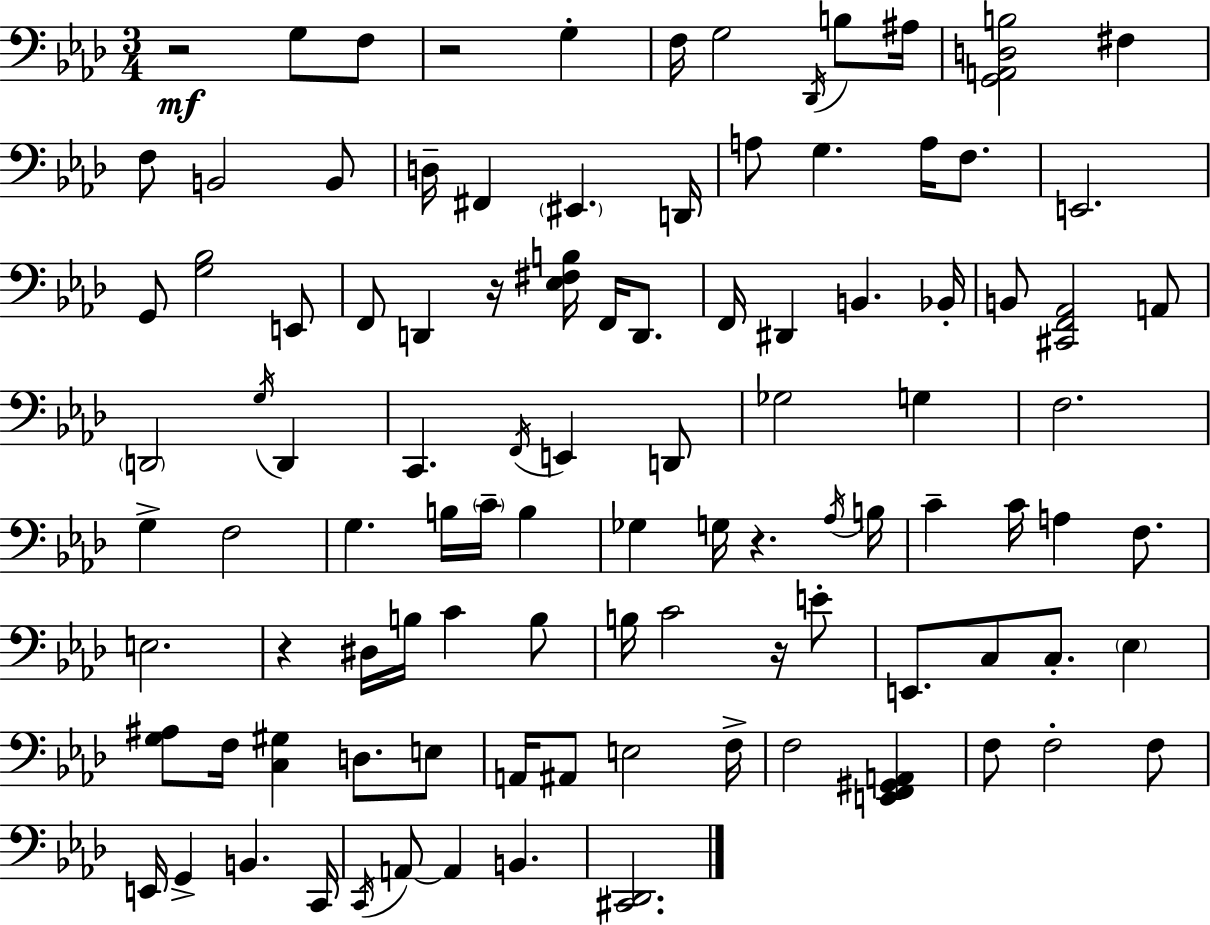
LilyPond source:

{
  \clef bass
  \numericTimeSignature
  \time 3/4
  \key aes \major
  r2\mf g8 f8 | r2 g4-. | f16 g2 \acciaccatura { des,16 } b8 ais16 | <g, a, d b>2 fis4 | \break f8 b,2 b,8 | d16-- fis,4 \parenthesize eis,4. d,16 | a8 g4. a16 f8. | e,2. | \break g,8 <g bes>2 e,8 | f,8 d,4 r16 <ees fis b>16 f,16 d,8. | f,16 dis,4 b,4. bes,16-. | b,8 <cis, f, aes,>2 a,8 | \break \parenthesize d,2 \acciaccatura { g16 } d,4 | c,4. \acciaccatura { f,16 } e,4 d,8 | ges2 g4 | f2. | \break g4-> f2 | g4. b16 \parenthesize c'16-- b4 | ges4 g16 r4. \acciaccatura { aes16 } b16 | c'4-- c'16 a4 f8. | \break e2. | r4 dis16 b16 c'4 b8 | b16 c'2 r16 e'8-. | e,8. c8 c8.-. \parenthesize ees4 | \break <g ais>8 f16 <c gis>4 d8. e8 | a,16 ais,8 e2 f16-> | f2 <e, f, gis, a,>4 | f8 f2-. f8 | \break e,16 g,4-> b,4. c,16 | \acciaccatura { c,16 } a,8~ a,4 b,4. | <cis, des,>2. | \bar "|."
}